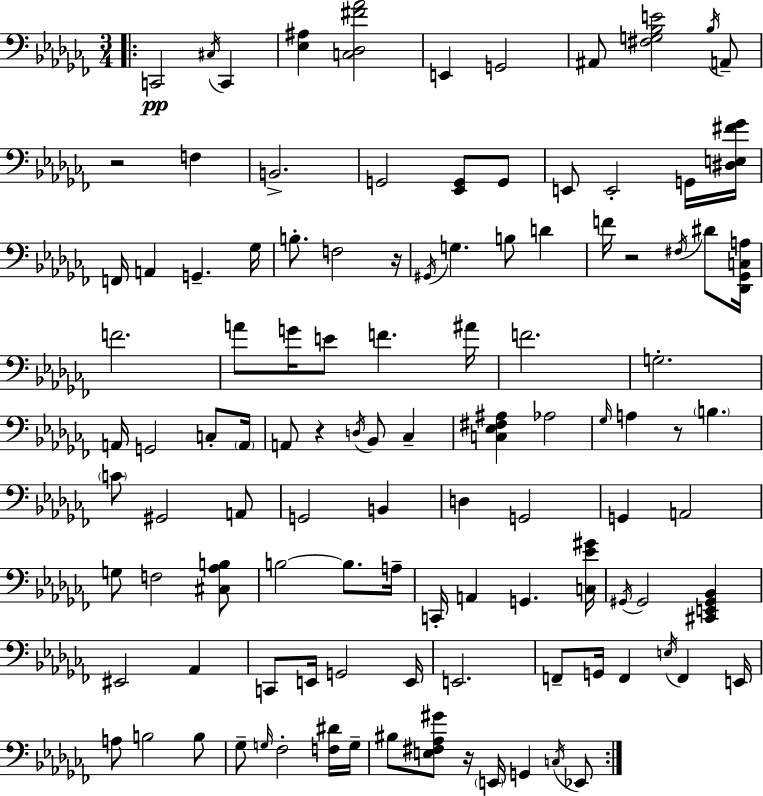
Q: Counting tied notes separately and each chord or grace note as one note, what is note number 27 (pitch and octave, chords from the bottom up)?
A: G#2